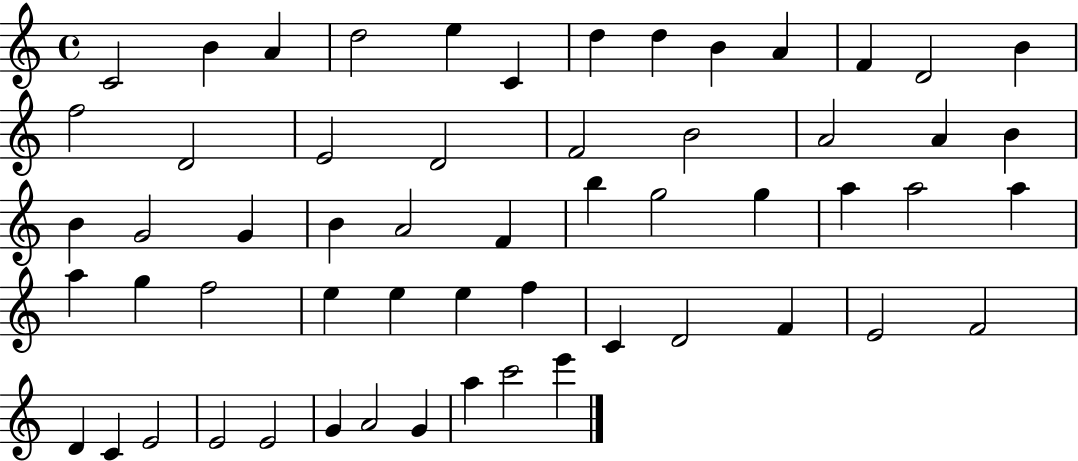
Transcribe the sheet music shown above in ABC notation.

X:1
T:
M:C
L:1/8
K:C
C4 B2 A2 | d4 e2 C2 | d2 d2 B2 A2 | F2 D4 B2 |
f4 D4 | E4 D4 | F4 B4 | A4 A2 B2 |
B2 G4 G2 | B2 A4 F2 | b2 g4 g2 | a2 a4 a2 |
a2 g2 f4 | e2 e2 e2 f2 | C2 D4 F2 | E4 F4 |
D2 C2 E4 | E4 E4 | G2 A4 G2 | a2 c'4 e'2 |]